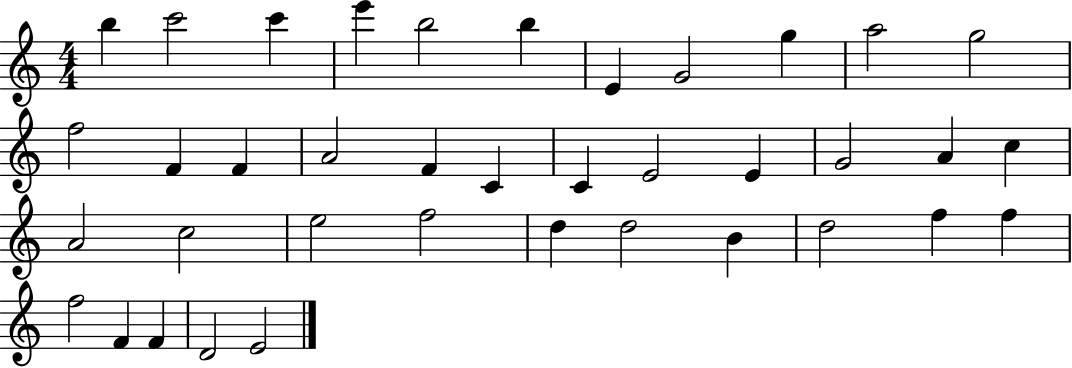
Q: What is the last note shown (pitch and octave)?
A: E4